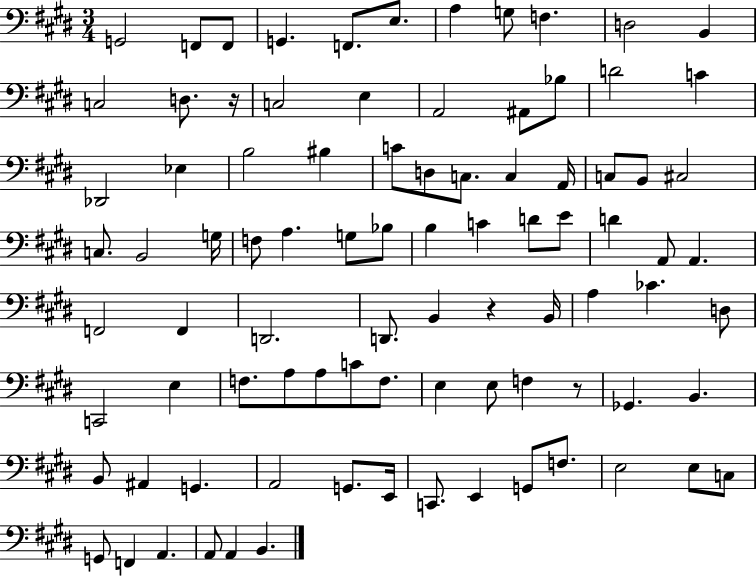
X:1
T:
M:3/4
L:1/8
K:E clef=bass
=G,,4 =F,, =F,, | =G,,3 =F,,3/2 E,3/2 | A,2 =G, =F,3 | =D,4 B,,2 |
=C,4 =D,3/2 z/2 | =C,4 E,2 | A,,4 ^A,, _B, | =D4 =C2 |
_D,,4 _E,2 | B,4 ^B,2 | =C =D, =C,3/2 =C,2 A,,/2 | =C, B,, ^C,4 |
=C,3/2 B,,4 =G,/2 | =F, A,3 =G, _B, | B,2 =C2 =D E | =D2 A,, A,,3 |
=F,,4 =F,,2 | =D,,6 | =D,,3/2 B,,2 z2 B,,/2 | A,2 _C3 =D, |
=C,,4 E,2 | =F,3/2 A, A, =C =F,3/2 | E,2 E, =F,2 z | _G,,3 B,,3 |
B,, ^A,,2 =G,,3 | A,,4 =G,,3/2 E,,/2 | =C,,3/2 E,,2 =G,, =F,3/2 | E,4 E, =C, |
=G,, =F,,2 A,,3 | A,, A,,2 B,,3 |]